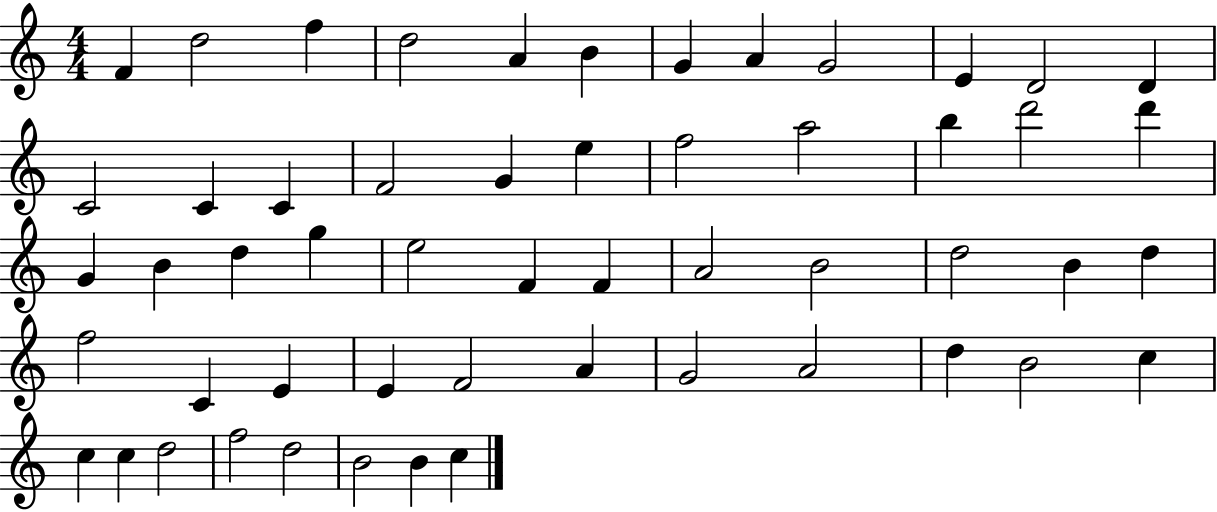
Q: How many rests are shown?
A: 0